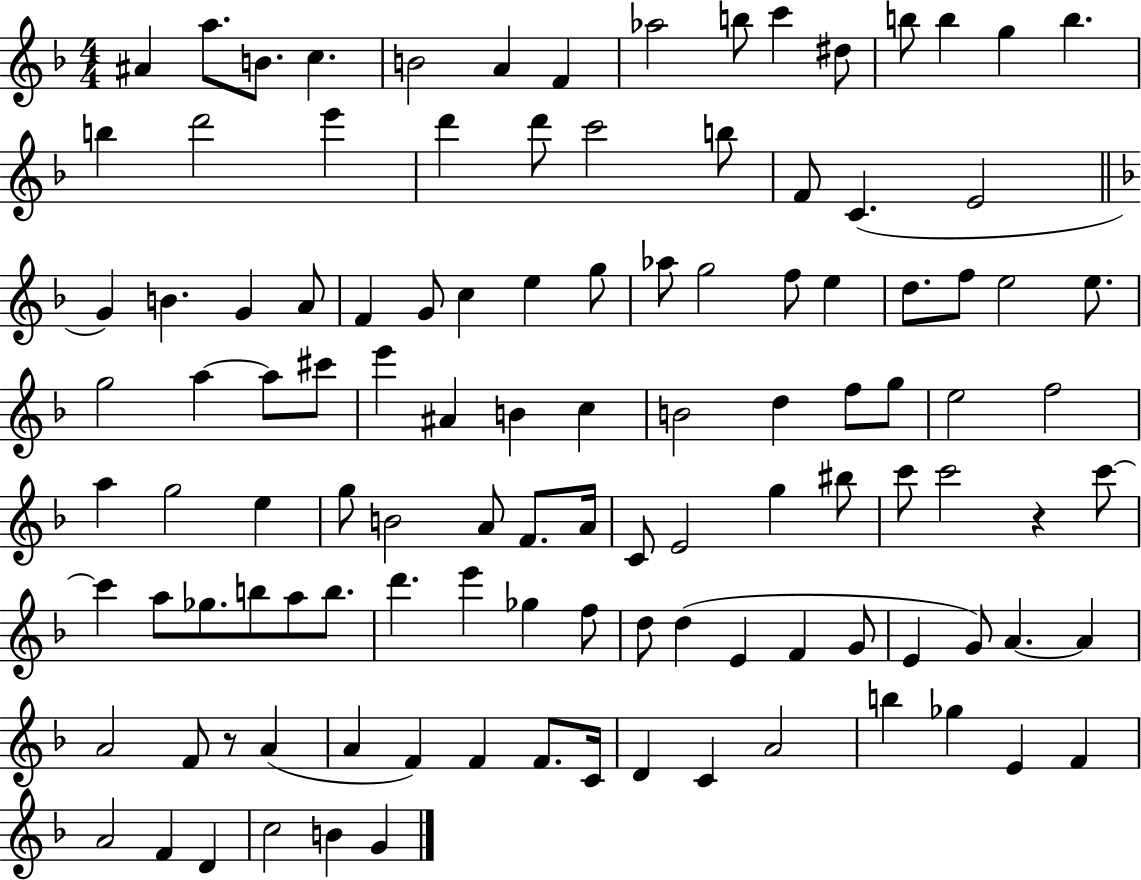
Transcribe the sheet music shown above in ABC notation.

X:1
T:
M:4/4
L:1/8
K:F
^A2 =a3/2 =B3/2 c3 | =B4 A2 F2 | _a4 =b c'2 ^d | =b =b2 g2 =b3 |
=b2 d'4 e'2 | d'2 d' c'4 =b | F (C3 E4 ||
K:Dm
G2) =B3 G2 A | F2 G c2 e2 g | _a g4 f e2 | d3/2 f e4 e3/2 |
g4 a2- a ^c' | e'2 ^A2 =B2 c2 | =B4 d2 f g | e4 f4 |
a2 g4 e2 | g =B4 A F3/2 A/2 | C E4 g2 ^b | c' c'4 z2 c'- |
c'2 a _g3/2 =b a =b3/2 | d'3 e'2 _g2 f | d (d2 E2 F2 G | E2 G) A3- A2 |
A4 F z (A2 | A2 F2) F2 F3/2 C/2 | D2 C2 A4 | =b2 _g2 E2 F2 |
A4 F2 D2 | c4 =B2 G2 |]